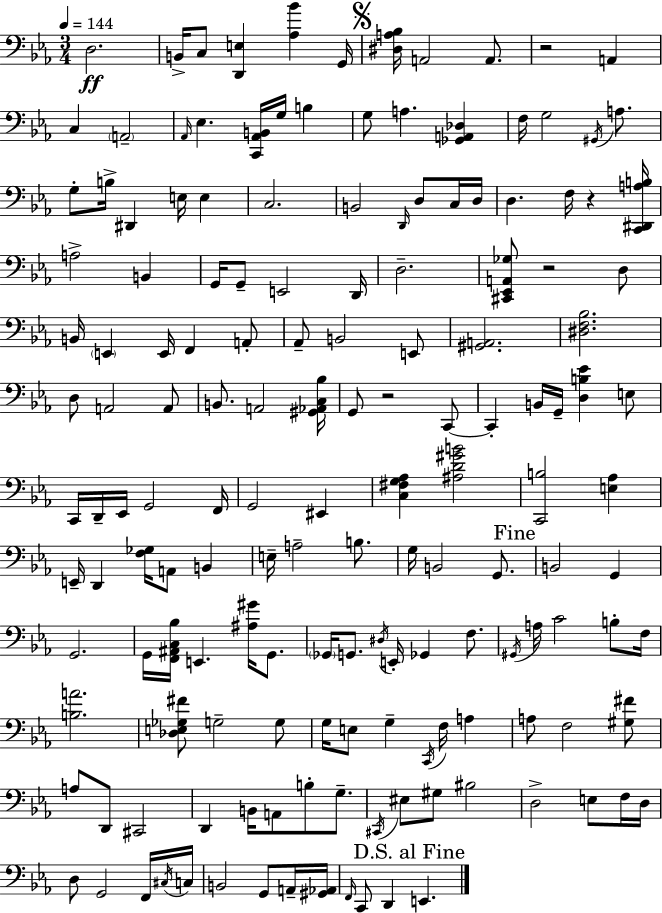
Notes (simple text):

D3/h. B2/s C3/e [D2,E3]/q [Ab3,Bb4]/q G2/s [D#3,A3,Bb3]/s A2/h A2/e. R/h A2/q C3/q A2/h {Ab2/s} Eb3/q. [C2,Ab2,B2]/s G3/s B3/q G3/e A3/q. [Gb2,A2,Db3]/q F3/s G3/h {G#2/s} A3/e. G3/e B3/s D#2/q E3/s E3/q C3/h. B2/h {D2/s} D3/e C3/s D3/s D3/q. F3/s R/q [C2,D#2,A3,B3]/s A3/h B2/q G2/s G2/e E2/h D2/s D3/h. [C#2,Eb2,A2,Gb3]/e R/h D3/e B2/s E2/q E2/s F2/q A2/e Ab2/e B2/h E2/e [G#2,A2]/h. [D#3,F3,Bb3]/h. D3/e A2/h A2/e B2/e. A2/h [G#2,Ab2,C3,Bb3]/s G2/e R/h C2/e C2/q B2/s G2/s [D3,B3,Eb4]/q E3/e C2/s D2/s Eb2/s G2/h F2/s G2/h E#2/q [C3,F#3,G3,Ab3]/q [A#3,D4,G#4,B4]/h [C2,B3]/h [E3,Ab3]/q E2/s D2/q [F3,Gb3]/s A2/e B2/q E3/s A3/h B3/e. G3/s B2/h G2/e. B2/h G2/q G2/h. G2/s [F2,A#2,C3,Bb3]/s E2/q. [A#3,G#4]/s G2/e. Gb2/s G2/e. {D#3/s} E2/s Gb2/q F3/e. {G#2/s} A3/s C4/h B3/e F3/s [B3,A4]/h. [Db3,E3,Gb3,F#4]/e G3/h G3/e G3/s E3/e G3/q {C2/s} F3/s A3/q A3/e F3/h [G#3,F#4]/e A3/e D2/e C#2/h D2/q B2/s A2/e B3/e G3/e. {C#2/s} E#3/e G#3/e B#3/h D3/h E3/e F3/s D3/s D3/e G2/h F2/s {C#3/s} C3/s B2/h G2/e A2/s [G#2,Ab2]/s {F2/s} C2/e D2/q E2/q.